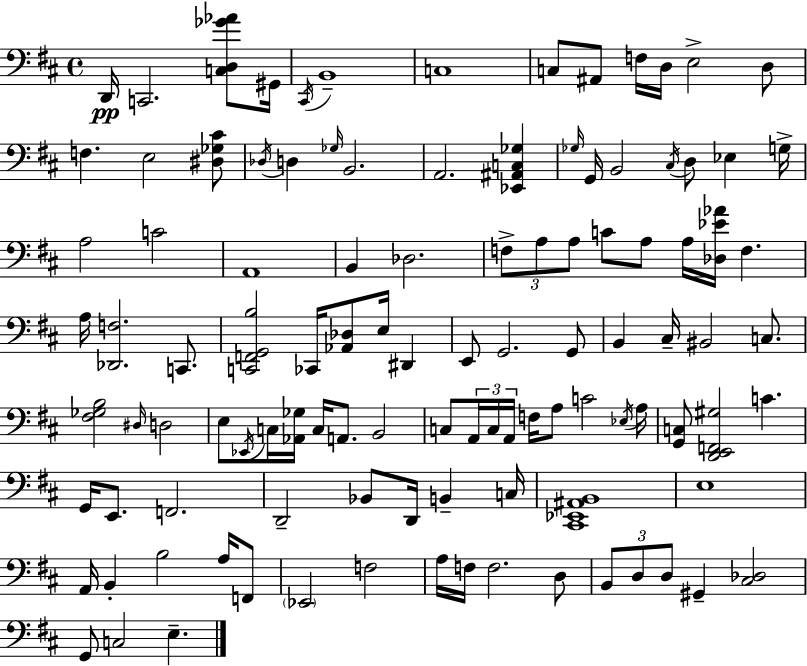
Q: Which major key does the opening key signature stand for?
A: D major